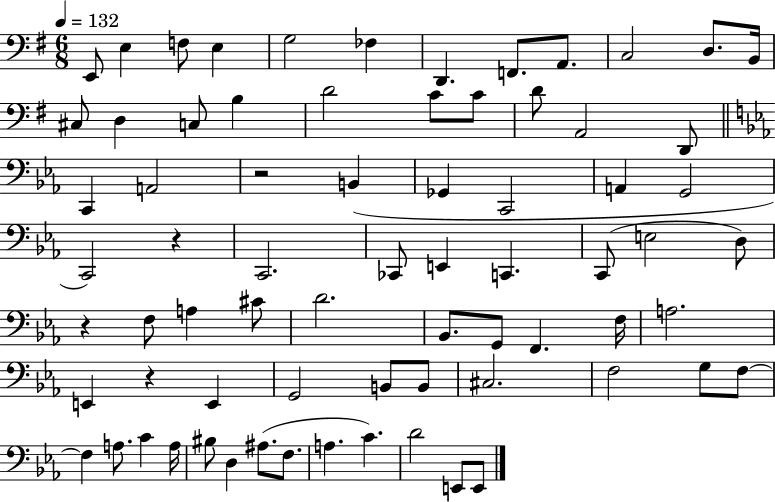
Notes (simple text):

E2/e E3/q F3/e E3/q G3/h Fb3/q D2/q. F2/e. A2/e. C3/h D3/e. B2/s C#3/e D3/q C3/e B3/q D4/h C4/e C4/e D4/e A2/h D2/e C2/q A2/h R/h B2/q Gb2/q C2/h A2/q G2/h C2/h R/q C2/h. Cb2/e E2/q C2/q. C2/e E3/h D3/e R/q F3/e A3/q C#4/e D4/h. Bb2/e. G2/e F2/q. F3/s A3/h. E2/q R/q E2/q G2/h B2/e B2/e C#3/h. F3/h G3/e F3/e F3/q A3/e. C4/q A3/s B#3/e D3/q A#3/e. F3/e. A3/q. C4/q. D4/h E2/e E2/e